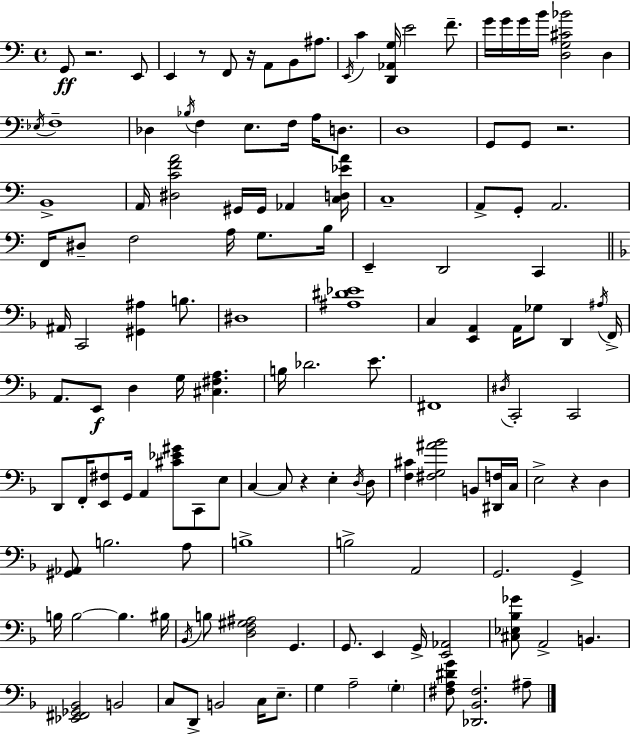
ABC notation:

X:1
T:
M:C
L:1/8
K:Am clef=bass
!ff!G,, z6 E,, | E,,2 z F,, z/2 A,, B,, ^A,3/2 | {/E,,/2} C2 [D,,_A,,G,]/2 E4 !tenuto!F3/2 | G/2 G/2 G/2 B/2 [D,G,^C_B]4 D,2 |
{/_E,/2} !tenuto!F,8 | _D,2 {/_B,/2} F,2 E,3/2 F,/2 A,/2 =D,3/2 | D,8 | G,, G,, z6 |
!accent!B,,8 | A,,/2 [^D,CFA]4 ^G,,/2 ^G,,/2 _A,,2 [C,=D,_E=A]/2 | !tenuto!C,8 | !accent!A,, .G,, A,,6 |
F,,/2 !tenuto!^D, F,4 A,/2 G,3/2 B,/2 | !tenuto!E,,2 D,,4 C,,2 ||
K:F clef=bass
^A,,/2 C,,4 [^G,,^A,]2 =B,3/2 | ^D,8 | [^A,^D_E]8 | C,2 [E,,A,,]2 A,,/2 _G, D,,2 {/^A,/2} !accent!F,,/2 |
A,,3/2 !f!E,, D,2 G,/2 [^C,^F,A,]3 | =B,/2 _D6 E3/2 | ^F,,8 | {/^D,/2} .C,,4 C,,4 |
D,, .F,,/2 [E,,^F,] G,,/2 A,,2 [^C_E^G] =C,, =E, | C,2- C, z2 .E,2 {/D,/2} D, | [F,^C]2 [^F,G,^AB]4 =B,, [^D,,=F,]/2 =C,/2 | !accent!E,4 z2 D,2 |
[^G,,_A,,] =B,6 =A, | !accent!=B,8 | !accent!=B,4 A,,4 | G,,6 !accent!G,,2 |
=B,/2 =B,4- =B,3 ^B,/2 | {/B,,/2} =B, [D,F,^G,^A,]4 =G,,3 | G,,3/2 E,,2 !accent!G,,/2 [E,,_A,,]4 | [^C,_E,B,_G] !accent!A,,4 =B,,3 |
[_E,,^F,,_G,,B,,]4 =B,,4 | C, !accent!D,, =B,,4 C,/2 !tenuto!E,3/2 | G,2 !tenuto!A,4 .G,2 | [^F,A,^DG] [_D,,B,,^F,]6 !tenuto!^A, |]